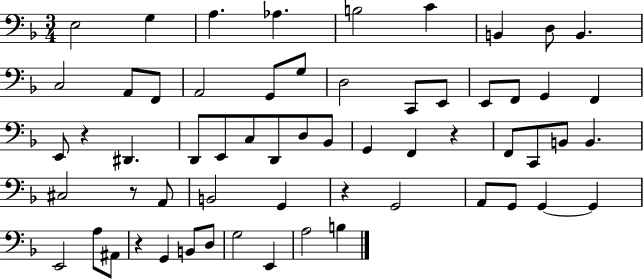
E3/h G3/q A3/q. Ab3/q. B3/h C4/q B2/q D3/e B2/q. C3/h A2/e F2/e A2/h G2/e G3/e D3/h C2/e E2/e E2/e F2/e G2/q F2/q E2/e R/q D#2/q. D2/e E2/e C3/e D2/e D3/e Bb2/e G2/q F2/q R/q F2/e C2/e B2/e B2/q. C#3/h R/e A2/e B2/h G2/q R/q G2/h A2/e G2/e G2/q G2/q E2/h A3/e A#2/e R/q G2/q B2/e D3/e G3/h E2/q A3/h B3/q